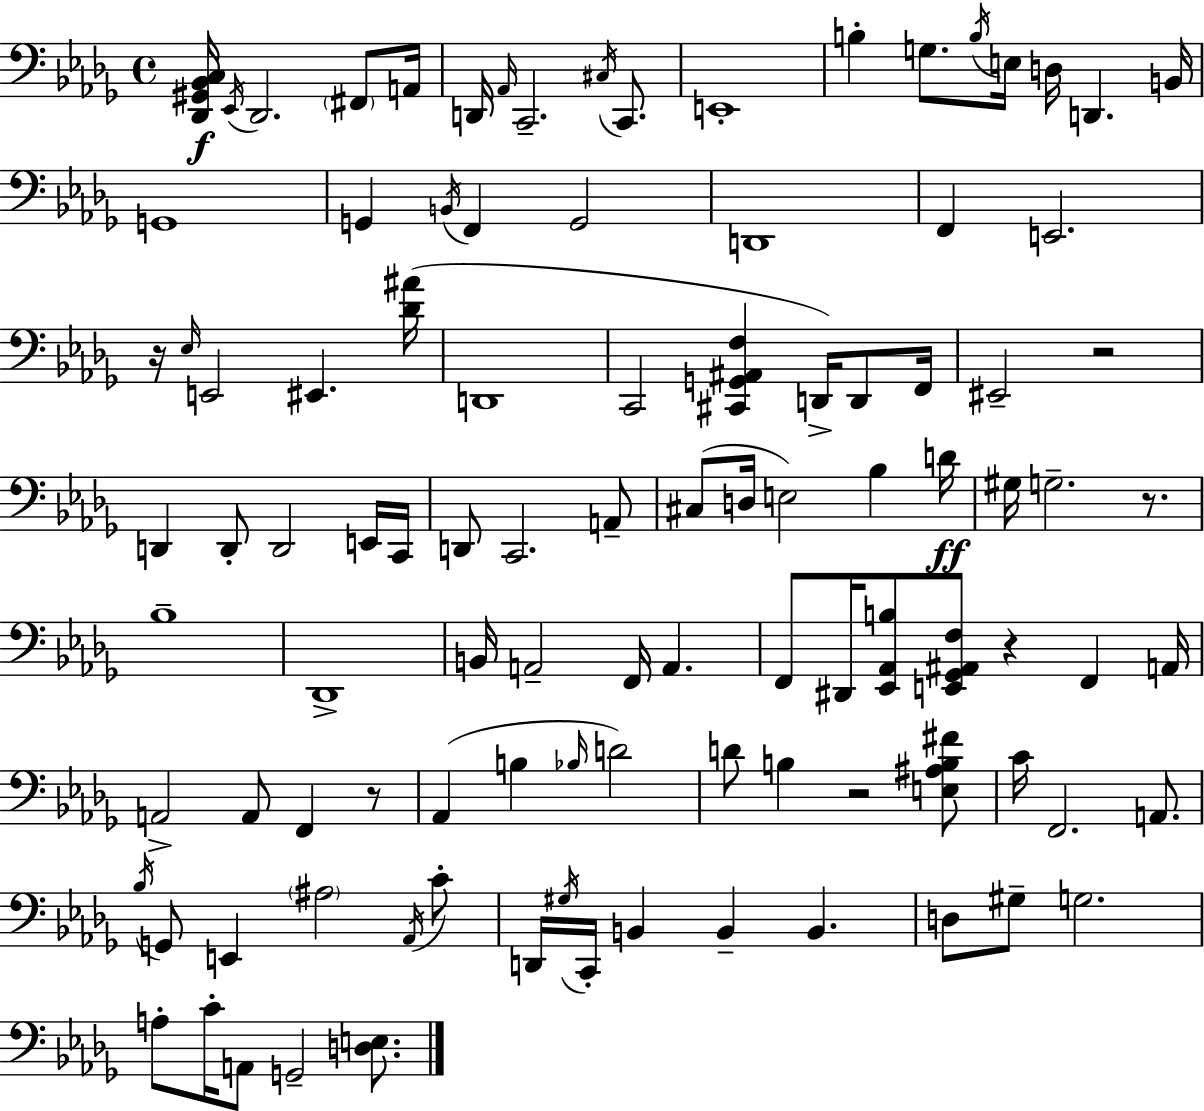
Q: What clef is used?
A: bass